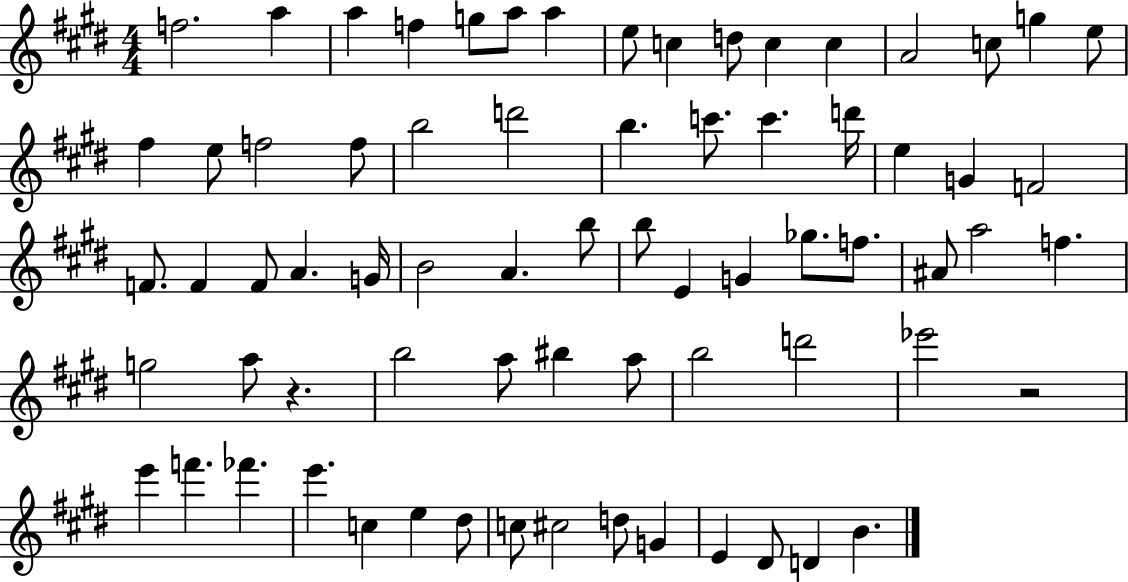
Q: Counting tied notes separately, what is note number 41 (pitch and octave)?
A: Gb5